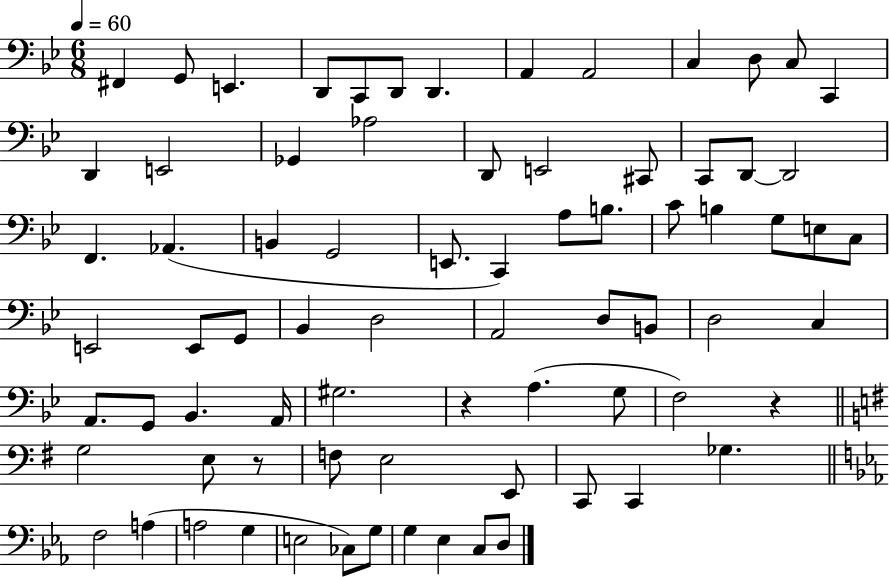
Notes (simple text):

F#2/q G2/e E2/q. D2/e C2/e D2/e D2/q. A2/q A2/h C3/q D3/e C3/e C2/q D2/q E2/h Gb2/q Ab3/h D2/e E2/h C#2/e C2/e D2/e D2/h F2/q. Ab2/q. B2/q G2/h E2/e. C2/q A3/e B3/e. C4/e B3/q G3/e E3/e C3/e E2/h E2/e G2/e Bb2/q D3/h A2/h D3/e B2/e D3/h C3/q A2/e. G2/e Bb2/q. A2/s G#3/h. R/q A3/q. G3/e F3/h R/q G3/h E3/e R/e F3/e E3/h E2/e C2/e C2/q Gb3/q. F3/h A3/q A3/h G3/q E3/h Cb3/e G3/e G3/q Eb3/q C3/e D3/e